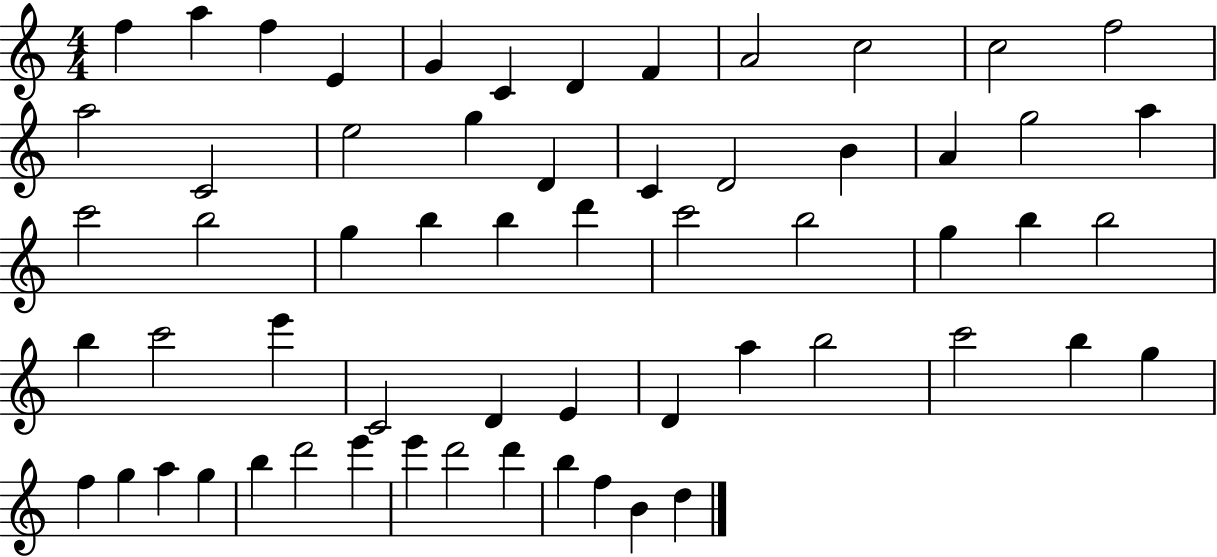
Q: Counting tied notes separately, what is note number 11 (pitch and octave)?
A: C5